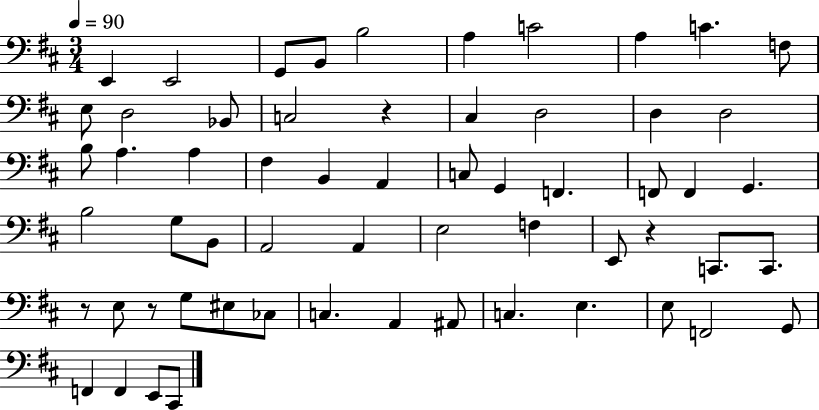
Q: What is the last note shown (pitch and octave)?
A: C#2